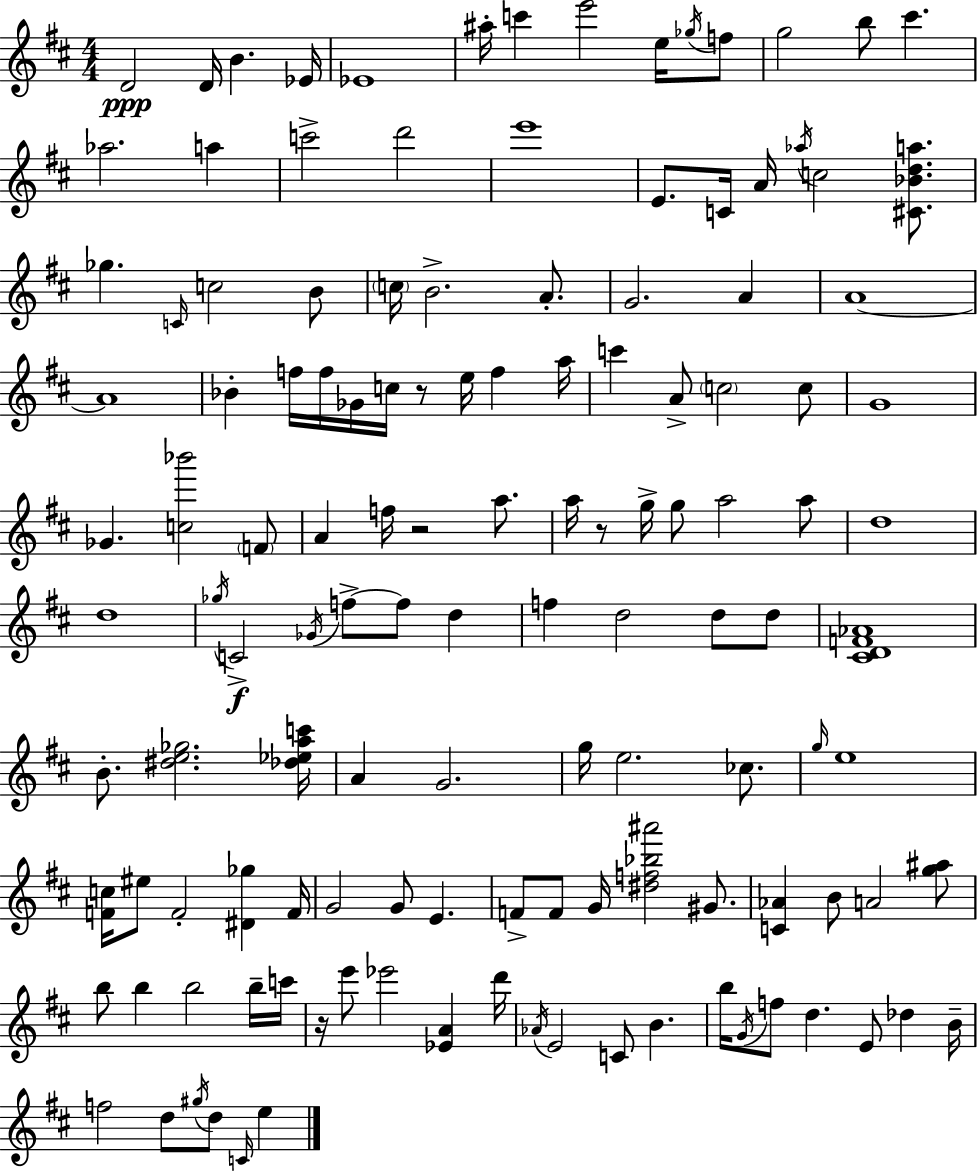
X:1
T:
M:4/4
L:1/8
K:D
!ppp!D4 D/2 B3 _E/2 | _E8 | .^a/2 =c'2 e'4 e/2 {/_g/2} =f | g4 b c'3 |
_a6 =a2 | !accent!=c'4 d'4 | e'8 | E3/2 =C/2 A/2 {/_a/2} =c4 [^C_Bd=a]3/2 |
_g3 {=C/2} =c4 B | =c/2 !accent!B6 .A3/2 | G6 A2 | A8- |
A8 | ._B2 =f/2 =f/2 _G/2 =c/2 z e/2 =f2 a/2 | =c'2 !accent!A =c4 =c | G8 |
_G3 [=c_b']4 =F | A2 =f/2 z4 a3/2 | a/2 z !accent!g/2 g a4 a | d8 |
d8 | {/_g/2} !f!!accent!=C4 {/_G/2} !accent!=f- =f d2 | =f2 d4 d d | [CD=F_A]8 |
.B3/2 [^de_g]6 [_d_ea=c']/2 | A2 G6 | g/2 e6 _c3/2 | {g/2} e8 |
[=F=c]/2 ^e .=F4 [^D_g]2 =F/2 | G4 G E3 | !accent!=F =F G/2 [^d=f_b^a']4 ^G3/2 | [=C_A]2 B =A4 [g^a] |
b b2 b4 !tenuto!b/2 =c'/2 | z/2 e' _e'4 [_EA]2 d'/2 | {/_A/2} E4 =C B3 | b/2 {/G/2} =f d3 E _d2 !tenuto!B/2 |
=f4 d {/^g/2} d {=C/2} e2 |]